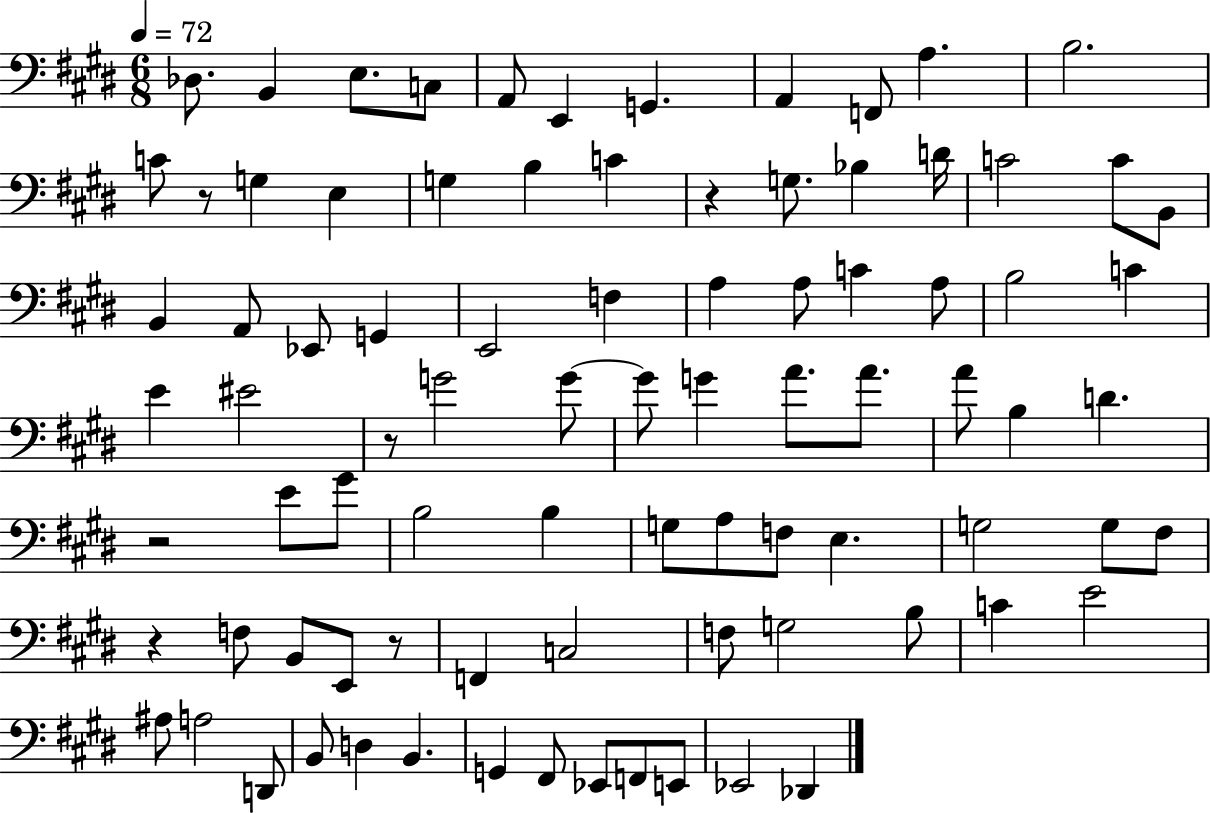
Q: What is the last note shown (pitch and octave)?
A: Db2